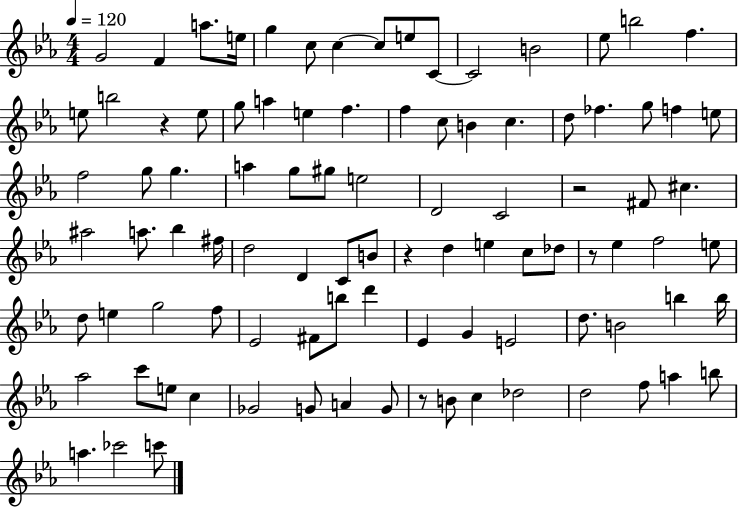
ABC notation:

X:1
T:
M:4/4
L:1/8
Q:1/4=120
K:Eb
G4 F2 =a3/2 =e/2 | g2 c c2- c =e C- | C4 =B4 | e =b4 f3 |
=e =b4 z2 =e | g =a2 =e2 f3 | f2 c =B2 c3 | d _f3 g =f2 =e |
f4 g g3 | =a2 g ^g =e4 | D4 C4 | z4 ^F ^c3 |
^a4 =a3/2 b2 ^f/2 | d4 D2 C =B | z2 d2 =e2 c _d | z e2 f4 =e |
d =e2 g4 f | E4 ^F =b d'2 | E2 G2 =E4 | d3/2 =B4 =b2 =b/2 |
a4 c' =e c2 | _G4 =G =A2 =G | z =B c2 _d4 | d4 f =a2 =b |
=a3 _c'4 =c' |]